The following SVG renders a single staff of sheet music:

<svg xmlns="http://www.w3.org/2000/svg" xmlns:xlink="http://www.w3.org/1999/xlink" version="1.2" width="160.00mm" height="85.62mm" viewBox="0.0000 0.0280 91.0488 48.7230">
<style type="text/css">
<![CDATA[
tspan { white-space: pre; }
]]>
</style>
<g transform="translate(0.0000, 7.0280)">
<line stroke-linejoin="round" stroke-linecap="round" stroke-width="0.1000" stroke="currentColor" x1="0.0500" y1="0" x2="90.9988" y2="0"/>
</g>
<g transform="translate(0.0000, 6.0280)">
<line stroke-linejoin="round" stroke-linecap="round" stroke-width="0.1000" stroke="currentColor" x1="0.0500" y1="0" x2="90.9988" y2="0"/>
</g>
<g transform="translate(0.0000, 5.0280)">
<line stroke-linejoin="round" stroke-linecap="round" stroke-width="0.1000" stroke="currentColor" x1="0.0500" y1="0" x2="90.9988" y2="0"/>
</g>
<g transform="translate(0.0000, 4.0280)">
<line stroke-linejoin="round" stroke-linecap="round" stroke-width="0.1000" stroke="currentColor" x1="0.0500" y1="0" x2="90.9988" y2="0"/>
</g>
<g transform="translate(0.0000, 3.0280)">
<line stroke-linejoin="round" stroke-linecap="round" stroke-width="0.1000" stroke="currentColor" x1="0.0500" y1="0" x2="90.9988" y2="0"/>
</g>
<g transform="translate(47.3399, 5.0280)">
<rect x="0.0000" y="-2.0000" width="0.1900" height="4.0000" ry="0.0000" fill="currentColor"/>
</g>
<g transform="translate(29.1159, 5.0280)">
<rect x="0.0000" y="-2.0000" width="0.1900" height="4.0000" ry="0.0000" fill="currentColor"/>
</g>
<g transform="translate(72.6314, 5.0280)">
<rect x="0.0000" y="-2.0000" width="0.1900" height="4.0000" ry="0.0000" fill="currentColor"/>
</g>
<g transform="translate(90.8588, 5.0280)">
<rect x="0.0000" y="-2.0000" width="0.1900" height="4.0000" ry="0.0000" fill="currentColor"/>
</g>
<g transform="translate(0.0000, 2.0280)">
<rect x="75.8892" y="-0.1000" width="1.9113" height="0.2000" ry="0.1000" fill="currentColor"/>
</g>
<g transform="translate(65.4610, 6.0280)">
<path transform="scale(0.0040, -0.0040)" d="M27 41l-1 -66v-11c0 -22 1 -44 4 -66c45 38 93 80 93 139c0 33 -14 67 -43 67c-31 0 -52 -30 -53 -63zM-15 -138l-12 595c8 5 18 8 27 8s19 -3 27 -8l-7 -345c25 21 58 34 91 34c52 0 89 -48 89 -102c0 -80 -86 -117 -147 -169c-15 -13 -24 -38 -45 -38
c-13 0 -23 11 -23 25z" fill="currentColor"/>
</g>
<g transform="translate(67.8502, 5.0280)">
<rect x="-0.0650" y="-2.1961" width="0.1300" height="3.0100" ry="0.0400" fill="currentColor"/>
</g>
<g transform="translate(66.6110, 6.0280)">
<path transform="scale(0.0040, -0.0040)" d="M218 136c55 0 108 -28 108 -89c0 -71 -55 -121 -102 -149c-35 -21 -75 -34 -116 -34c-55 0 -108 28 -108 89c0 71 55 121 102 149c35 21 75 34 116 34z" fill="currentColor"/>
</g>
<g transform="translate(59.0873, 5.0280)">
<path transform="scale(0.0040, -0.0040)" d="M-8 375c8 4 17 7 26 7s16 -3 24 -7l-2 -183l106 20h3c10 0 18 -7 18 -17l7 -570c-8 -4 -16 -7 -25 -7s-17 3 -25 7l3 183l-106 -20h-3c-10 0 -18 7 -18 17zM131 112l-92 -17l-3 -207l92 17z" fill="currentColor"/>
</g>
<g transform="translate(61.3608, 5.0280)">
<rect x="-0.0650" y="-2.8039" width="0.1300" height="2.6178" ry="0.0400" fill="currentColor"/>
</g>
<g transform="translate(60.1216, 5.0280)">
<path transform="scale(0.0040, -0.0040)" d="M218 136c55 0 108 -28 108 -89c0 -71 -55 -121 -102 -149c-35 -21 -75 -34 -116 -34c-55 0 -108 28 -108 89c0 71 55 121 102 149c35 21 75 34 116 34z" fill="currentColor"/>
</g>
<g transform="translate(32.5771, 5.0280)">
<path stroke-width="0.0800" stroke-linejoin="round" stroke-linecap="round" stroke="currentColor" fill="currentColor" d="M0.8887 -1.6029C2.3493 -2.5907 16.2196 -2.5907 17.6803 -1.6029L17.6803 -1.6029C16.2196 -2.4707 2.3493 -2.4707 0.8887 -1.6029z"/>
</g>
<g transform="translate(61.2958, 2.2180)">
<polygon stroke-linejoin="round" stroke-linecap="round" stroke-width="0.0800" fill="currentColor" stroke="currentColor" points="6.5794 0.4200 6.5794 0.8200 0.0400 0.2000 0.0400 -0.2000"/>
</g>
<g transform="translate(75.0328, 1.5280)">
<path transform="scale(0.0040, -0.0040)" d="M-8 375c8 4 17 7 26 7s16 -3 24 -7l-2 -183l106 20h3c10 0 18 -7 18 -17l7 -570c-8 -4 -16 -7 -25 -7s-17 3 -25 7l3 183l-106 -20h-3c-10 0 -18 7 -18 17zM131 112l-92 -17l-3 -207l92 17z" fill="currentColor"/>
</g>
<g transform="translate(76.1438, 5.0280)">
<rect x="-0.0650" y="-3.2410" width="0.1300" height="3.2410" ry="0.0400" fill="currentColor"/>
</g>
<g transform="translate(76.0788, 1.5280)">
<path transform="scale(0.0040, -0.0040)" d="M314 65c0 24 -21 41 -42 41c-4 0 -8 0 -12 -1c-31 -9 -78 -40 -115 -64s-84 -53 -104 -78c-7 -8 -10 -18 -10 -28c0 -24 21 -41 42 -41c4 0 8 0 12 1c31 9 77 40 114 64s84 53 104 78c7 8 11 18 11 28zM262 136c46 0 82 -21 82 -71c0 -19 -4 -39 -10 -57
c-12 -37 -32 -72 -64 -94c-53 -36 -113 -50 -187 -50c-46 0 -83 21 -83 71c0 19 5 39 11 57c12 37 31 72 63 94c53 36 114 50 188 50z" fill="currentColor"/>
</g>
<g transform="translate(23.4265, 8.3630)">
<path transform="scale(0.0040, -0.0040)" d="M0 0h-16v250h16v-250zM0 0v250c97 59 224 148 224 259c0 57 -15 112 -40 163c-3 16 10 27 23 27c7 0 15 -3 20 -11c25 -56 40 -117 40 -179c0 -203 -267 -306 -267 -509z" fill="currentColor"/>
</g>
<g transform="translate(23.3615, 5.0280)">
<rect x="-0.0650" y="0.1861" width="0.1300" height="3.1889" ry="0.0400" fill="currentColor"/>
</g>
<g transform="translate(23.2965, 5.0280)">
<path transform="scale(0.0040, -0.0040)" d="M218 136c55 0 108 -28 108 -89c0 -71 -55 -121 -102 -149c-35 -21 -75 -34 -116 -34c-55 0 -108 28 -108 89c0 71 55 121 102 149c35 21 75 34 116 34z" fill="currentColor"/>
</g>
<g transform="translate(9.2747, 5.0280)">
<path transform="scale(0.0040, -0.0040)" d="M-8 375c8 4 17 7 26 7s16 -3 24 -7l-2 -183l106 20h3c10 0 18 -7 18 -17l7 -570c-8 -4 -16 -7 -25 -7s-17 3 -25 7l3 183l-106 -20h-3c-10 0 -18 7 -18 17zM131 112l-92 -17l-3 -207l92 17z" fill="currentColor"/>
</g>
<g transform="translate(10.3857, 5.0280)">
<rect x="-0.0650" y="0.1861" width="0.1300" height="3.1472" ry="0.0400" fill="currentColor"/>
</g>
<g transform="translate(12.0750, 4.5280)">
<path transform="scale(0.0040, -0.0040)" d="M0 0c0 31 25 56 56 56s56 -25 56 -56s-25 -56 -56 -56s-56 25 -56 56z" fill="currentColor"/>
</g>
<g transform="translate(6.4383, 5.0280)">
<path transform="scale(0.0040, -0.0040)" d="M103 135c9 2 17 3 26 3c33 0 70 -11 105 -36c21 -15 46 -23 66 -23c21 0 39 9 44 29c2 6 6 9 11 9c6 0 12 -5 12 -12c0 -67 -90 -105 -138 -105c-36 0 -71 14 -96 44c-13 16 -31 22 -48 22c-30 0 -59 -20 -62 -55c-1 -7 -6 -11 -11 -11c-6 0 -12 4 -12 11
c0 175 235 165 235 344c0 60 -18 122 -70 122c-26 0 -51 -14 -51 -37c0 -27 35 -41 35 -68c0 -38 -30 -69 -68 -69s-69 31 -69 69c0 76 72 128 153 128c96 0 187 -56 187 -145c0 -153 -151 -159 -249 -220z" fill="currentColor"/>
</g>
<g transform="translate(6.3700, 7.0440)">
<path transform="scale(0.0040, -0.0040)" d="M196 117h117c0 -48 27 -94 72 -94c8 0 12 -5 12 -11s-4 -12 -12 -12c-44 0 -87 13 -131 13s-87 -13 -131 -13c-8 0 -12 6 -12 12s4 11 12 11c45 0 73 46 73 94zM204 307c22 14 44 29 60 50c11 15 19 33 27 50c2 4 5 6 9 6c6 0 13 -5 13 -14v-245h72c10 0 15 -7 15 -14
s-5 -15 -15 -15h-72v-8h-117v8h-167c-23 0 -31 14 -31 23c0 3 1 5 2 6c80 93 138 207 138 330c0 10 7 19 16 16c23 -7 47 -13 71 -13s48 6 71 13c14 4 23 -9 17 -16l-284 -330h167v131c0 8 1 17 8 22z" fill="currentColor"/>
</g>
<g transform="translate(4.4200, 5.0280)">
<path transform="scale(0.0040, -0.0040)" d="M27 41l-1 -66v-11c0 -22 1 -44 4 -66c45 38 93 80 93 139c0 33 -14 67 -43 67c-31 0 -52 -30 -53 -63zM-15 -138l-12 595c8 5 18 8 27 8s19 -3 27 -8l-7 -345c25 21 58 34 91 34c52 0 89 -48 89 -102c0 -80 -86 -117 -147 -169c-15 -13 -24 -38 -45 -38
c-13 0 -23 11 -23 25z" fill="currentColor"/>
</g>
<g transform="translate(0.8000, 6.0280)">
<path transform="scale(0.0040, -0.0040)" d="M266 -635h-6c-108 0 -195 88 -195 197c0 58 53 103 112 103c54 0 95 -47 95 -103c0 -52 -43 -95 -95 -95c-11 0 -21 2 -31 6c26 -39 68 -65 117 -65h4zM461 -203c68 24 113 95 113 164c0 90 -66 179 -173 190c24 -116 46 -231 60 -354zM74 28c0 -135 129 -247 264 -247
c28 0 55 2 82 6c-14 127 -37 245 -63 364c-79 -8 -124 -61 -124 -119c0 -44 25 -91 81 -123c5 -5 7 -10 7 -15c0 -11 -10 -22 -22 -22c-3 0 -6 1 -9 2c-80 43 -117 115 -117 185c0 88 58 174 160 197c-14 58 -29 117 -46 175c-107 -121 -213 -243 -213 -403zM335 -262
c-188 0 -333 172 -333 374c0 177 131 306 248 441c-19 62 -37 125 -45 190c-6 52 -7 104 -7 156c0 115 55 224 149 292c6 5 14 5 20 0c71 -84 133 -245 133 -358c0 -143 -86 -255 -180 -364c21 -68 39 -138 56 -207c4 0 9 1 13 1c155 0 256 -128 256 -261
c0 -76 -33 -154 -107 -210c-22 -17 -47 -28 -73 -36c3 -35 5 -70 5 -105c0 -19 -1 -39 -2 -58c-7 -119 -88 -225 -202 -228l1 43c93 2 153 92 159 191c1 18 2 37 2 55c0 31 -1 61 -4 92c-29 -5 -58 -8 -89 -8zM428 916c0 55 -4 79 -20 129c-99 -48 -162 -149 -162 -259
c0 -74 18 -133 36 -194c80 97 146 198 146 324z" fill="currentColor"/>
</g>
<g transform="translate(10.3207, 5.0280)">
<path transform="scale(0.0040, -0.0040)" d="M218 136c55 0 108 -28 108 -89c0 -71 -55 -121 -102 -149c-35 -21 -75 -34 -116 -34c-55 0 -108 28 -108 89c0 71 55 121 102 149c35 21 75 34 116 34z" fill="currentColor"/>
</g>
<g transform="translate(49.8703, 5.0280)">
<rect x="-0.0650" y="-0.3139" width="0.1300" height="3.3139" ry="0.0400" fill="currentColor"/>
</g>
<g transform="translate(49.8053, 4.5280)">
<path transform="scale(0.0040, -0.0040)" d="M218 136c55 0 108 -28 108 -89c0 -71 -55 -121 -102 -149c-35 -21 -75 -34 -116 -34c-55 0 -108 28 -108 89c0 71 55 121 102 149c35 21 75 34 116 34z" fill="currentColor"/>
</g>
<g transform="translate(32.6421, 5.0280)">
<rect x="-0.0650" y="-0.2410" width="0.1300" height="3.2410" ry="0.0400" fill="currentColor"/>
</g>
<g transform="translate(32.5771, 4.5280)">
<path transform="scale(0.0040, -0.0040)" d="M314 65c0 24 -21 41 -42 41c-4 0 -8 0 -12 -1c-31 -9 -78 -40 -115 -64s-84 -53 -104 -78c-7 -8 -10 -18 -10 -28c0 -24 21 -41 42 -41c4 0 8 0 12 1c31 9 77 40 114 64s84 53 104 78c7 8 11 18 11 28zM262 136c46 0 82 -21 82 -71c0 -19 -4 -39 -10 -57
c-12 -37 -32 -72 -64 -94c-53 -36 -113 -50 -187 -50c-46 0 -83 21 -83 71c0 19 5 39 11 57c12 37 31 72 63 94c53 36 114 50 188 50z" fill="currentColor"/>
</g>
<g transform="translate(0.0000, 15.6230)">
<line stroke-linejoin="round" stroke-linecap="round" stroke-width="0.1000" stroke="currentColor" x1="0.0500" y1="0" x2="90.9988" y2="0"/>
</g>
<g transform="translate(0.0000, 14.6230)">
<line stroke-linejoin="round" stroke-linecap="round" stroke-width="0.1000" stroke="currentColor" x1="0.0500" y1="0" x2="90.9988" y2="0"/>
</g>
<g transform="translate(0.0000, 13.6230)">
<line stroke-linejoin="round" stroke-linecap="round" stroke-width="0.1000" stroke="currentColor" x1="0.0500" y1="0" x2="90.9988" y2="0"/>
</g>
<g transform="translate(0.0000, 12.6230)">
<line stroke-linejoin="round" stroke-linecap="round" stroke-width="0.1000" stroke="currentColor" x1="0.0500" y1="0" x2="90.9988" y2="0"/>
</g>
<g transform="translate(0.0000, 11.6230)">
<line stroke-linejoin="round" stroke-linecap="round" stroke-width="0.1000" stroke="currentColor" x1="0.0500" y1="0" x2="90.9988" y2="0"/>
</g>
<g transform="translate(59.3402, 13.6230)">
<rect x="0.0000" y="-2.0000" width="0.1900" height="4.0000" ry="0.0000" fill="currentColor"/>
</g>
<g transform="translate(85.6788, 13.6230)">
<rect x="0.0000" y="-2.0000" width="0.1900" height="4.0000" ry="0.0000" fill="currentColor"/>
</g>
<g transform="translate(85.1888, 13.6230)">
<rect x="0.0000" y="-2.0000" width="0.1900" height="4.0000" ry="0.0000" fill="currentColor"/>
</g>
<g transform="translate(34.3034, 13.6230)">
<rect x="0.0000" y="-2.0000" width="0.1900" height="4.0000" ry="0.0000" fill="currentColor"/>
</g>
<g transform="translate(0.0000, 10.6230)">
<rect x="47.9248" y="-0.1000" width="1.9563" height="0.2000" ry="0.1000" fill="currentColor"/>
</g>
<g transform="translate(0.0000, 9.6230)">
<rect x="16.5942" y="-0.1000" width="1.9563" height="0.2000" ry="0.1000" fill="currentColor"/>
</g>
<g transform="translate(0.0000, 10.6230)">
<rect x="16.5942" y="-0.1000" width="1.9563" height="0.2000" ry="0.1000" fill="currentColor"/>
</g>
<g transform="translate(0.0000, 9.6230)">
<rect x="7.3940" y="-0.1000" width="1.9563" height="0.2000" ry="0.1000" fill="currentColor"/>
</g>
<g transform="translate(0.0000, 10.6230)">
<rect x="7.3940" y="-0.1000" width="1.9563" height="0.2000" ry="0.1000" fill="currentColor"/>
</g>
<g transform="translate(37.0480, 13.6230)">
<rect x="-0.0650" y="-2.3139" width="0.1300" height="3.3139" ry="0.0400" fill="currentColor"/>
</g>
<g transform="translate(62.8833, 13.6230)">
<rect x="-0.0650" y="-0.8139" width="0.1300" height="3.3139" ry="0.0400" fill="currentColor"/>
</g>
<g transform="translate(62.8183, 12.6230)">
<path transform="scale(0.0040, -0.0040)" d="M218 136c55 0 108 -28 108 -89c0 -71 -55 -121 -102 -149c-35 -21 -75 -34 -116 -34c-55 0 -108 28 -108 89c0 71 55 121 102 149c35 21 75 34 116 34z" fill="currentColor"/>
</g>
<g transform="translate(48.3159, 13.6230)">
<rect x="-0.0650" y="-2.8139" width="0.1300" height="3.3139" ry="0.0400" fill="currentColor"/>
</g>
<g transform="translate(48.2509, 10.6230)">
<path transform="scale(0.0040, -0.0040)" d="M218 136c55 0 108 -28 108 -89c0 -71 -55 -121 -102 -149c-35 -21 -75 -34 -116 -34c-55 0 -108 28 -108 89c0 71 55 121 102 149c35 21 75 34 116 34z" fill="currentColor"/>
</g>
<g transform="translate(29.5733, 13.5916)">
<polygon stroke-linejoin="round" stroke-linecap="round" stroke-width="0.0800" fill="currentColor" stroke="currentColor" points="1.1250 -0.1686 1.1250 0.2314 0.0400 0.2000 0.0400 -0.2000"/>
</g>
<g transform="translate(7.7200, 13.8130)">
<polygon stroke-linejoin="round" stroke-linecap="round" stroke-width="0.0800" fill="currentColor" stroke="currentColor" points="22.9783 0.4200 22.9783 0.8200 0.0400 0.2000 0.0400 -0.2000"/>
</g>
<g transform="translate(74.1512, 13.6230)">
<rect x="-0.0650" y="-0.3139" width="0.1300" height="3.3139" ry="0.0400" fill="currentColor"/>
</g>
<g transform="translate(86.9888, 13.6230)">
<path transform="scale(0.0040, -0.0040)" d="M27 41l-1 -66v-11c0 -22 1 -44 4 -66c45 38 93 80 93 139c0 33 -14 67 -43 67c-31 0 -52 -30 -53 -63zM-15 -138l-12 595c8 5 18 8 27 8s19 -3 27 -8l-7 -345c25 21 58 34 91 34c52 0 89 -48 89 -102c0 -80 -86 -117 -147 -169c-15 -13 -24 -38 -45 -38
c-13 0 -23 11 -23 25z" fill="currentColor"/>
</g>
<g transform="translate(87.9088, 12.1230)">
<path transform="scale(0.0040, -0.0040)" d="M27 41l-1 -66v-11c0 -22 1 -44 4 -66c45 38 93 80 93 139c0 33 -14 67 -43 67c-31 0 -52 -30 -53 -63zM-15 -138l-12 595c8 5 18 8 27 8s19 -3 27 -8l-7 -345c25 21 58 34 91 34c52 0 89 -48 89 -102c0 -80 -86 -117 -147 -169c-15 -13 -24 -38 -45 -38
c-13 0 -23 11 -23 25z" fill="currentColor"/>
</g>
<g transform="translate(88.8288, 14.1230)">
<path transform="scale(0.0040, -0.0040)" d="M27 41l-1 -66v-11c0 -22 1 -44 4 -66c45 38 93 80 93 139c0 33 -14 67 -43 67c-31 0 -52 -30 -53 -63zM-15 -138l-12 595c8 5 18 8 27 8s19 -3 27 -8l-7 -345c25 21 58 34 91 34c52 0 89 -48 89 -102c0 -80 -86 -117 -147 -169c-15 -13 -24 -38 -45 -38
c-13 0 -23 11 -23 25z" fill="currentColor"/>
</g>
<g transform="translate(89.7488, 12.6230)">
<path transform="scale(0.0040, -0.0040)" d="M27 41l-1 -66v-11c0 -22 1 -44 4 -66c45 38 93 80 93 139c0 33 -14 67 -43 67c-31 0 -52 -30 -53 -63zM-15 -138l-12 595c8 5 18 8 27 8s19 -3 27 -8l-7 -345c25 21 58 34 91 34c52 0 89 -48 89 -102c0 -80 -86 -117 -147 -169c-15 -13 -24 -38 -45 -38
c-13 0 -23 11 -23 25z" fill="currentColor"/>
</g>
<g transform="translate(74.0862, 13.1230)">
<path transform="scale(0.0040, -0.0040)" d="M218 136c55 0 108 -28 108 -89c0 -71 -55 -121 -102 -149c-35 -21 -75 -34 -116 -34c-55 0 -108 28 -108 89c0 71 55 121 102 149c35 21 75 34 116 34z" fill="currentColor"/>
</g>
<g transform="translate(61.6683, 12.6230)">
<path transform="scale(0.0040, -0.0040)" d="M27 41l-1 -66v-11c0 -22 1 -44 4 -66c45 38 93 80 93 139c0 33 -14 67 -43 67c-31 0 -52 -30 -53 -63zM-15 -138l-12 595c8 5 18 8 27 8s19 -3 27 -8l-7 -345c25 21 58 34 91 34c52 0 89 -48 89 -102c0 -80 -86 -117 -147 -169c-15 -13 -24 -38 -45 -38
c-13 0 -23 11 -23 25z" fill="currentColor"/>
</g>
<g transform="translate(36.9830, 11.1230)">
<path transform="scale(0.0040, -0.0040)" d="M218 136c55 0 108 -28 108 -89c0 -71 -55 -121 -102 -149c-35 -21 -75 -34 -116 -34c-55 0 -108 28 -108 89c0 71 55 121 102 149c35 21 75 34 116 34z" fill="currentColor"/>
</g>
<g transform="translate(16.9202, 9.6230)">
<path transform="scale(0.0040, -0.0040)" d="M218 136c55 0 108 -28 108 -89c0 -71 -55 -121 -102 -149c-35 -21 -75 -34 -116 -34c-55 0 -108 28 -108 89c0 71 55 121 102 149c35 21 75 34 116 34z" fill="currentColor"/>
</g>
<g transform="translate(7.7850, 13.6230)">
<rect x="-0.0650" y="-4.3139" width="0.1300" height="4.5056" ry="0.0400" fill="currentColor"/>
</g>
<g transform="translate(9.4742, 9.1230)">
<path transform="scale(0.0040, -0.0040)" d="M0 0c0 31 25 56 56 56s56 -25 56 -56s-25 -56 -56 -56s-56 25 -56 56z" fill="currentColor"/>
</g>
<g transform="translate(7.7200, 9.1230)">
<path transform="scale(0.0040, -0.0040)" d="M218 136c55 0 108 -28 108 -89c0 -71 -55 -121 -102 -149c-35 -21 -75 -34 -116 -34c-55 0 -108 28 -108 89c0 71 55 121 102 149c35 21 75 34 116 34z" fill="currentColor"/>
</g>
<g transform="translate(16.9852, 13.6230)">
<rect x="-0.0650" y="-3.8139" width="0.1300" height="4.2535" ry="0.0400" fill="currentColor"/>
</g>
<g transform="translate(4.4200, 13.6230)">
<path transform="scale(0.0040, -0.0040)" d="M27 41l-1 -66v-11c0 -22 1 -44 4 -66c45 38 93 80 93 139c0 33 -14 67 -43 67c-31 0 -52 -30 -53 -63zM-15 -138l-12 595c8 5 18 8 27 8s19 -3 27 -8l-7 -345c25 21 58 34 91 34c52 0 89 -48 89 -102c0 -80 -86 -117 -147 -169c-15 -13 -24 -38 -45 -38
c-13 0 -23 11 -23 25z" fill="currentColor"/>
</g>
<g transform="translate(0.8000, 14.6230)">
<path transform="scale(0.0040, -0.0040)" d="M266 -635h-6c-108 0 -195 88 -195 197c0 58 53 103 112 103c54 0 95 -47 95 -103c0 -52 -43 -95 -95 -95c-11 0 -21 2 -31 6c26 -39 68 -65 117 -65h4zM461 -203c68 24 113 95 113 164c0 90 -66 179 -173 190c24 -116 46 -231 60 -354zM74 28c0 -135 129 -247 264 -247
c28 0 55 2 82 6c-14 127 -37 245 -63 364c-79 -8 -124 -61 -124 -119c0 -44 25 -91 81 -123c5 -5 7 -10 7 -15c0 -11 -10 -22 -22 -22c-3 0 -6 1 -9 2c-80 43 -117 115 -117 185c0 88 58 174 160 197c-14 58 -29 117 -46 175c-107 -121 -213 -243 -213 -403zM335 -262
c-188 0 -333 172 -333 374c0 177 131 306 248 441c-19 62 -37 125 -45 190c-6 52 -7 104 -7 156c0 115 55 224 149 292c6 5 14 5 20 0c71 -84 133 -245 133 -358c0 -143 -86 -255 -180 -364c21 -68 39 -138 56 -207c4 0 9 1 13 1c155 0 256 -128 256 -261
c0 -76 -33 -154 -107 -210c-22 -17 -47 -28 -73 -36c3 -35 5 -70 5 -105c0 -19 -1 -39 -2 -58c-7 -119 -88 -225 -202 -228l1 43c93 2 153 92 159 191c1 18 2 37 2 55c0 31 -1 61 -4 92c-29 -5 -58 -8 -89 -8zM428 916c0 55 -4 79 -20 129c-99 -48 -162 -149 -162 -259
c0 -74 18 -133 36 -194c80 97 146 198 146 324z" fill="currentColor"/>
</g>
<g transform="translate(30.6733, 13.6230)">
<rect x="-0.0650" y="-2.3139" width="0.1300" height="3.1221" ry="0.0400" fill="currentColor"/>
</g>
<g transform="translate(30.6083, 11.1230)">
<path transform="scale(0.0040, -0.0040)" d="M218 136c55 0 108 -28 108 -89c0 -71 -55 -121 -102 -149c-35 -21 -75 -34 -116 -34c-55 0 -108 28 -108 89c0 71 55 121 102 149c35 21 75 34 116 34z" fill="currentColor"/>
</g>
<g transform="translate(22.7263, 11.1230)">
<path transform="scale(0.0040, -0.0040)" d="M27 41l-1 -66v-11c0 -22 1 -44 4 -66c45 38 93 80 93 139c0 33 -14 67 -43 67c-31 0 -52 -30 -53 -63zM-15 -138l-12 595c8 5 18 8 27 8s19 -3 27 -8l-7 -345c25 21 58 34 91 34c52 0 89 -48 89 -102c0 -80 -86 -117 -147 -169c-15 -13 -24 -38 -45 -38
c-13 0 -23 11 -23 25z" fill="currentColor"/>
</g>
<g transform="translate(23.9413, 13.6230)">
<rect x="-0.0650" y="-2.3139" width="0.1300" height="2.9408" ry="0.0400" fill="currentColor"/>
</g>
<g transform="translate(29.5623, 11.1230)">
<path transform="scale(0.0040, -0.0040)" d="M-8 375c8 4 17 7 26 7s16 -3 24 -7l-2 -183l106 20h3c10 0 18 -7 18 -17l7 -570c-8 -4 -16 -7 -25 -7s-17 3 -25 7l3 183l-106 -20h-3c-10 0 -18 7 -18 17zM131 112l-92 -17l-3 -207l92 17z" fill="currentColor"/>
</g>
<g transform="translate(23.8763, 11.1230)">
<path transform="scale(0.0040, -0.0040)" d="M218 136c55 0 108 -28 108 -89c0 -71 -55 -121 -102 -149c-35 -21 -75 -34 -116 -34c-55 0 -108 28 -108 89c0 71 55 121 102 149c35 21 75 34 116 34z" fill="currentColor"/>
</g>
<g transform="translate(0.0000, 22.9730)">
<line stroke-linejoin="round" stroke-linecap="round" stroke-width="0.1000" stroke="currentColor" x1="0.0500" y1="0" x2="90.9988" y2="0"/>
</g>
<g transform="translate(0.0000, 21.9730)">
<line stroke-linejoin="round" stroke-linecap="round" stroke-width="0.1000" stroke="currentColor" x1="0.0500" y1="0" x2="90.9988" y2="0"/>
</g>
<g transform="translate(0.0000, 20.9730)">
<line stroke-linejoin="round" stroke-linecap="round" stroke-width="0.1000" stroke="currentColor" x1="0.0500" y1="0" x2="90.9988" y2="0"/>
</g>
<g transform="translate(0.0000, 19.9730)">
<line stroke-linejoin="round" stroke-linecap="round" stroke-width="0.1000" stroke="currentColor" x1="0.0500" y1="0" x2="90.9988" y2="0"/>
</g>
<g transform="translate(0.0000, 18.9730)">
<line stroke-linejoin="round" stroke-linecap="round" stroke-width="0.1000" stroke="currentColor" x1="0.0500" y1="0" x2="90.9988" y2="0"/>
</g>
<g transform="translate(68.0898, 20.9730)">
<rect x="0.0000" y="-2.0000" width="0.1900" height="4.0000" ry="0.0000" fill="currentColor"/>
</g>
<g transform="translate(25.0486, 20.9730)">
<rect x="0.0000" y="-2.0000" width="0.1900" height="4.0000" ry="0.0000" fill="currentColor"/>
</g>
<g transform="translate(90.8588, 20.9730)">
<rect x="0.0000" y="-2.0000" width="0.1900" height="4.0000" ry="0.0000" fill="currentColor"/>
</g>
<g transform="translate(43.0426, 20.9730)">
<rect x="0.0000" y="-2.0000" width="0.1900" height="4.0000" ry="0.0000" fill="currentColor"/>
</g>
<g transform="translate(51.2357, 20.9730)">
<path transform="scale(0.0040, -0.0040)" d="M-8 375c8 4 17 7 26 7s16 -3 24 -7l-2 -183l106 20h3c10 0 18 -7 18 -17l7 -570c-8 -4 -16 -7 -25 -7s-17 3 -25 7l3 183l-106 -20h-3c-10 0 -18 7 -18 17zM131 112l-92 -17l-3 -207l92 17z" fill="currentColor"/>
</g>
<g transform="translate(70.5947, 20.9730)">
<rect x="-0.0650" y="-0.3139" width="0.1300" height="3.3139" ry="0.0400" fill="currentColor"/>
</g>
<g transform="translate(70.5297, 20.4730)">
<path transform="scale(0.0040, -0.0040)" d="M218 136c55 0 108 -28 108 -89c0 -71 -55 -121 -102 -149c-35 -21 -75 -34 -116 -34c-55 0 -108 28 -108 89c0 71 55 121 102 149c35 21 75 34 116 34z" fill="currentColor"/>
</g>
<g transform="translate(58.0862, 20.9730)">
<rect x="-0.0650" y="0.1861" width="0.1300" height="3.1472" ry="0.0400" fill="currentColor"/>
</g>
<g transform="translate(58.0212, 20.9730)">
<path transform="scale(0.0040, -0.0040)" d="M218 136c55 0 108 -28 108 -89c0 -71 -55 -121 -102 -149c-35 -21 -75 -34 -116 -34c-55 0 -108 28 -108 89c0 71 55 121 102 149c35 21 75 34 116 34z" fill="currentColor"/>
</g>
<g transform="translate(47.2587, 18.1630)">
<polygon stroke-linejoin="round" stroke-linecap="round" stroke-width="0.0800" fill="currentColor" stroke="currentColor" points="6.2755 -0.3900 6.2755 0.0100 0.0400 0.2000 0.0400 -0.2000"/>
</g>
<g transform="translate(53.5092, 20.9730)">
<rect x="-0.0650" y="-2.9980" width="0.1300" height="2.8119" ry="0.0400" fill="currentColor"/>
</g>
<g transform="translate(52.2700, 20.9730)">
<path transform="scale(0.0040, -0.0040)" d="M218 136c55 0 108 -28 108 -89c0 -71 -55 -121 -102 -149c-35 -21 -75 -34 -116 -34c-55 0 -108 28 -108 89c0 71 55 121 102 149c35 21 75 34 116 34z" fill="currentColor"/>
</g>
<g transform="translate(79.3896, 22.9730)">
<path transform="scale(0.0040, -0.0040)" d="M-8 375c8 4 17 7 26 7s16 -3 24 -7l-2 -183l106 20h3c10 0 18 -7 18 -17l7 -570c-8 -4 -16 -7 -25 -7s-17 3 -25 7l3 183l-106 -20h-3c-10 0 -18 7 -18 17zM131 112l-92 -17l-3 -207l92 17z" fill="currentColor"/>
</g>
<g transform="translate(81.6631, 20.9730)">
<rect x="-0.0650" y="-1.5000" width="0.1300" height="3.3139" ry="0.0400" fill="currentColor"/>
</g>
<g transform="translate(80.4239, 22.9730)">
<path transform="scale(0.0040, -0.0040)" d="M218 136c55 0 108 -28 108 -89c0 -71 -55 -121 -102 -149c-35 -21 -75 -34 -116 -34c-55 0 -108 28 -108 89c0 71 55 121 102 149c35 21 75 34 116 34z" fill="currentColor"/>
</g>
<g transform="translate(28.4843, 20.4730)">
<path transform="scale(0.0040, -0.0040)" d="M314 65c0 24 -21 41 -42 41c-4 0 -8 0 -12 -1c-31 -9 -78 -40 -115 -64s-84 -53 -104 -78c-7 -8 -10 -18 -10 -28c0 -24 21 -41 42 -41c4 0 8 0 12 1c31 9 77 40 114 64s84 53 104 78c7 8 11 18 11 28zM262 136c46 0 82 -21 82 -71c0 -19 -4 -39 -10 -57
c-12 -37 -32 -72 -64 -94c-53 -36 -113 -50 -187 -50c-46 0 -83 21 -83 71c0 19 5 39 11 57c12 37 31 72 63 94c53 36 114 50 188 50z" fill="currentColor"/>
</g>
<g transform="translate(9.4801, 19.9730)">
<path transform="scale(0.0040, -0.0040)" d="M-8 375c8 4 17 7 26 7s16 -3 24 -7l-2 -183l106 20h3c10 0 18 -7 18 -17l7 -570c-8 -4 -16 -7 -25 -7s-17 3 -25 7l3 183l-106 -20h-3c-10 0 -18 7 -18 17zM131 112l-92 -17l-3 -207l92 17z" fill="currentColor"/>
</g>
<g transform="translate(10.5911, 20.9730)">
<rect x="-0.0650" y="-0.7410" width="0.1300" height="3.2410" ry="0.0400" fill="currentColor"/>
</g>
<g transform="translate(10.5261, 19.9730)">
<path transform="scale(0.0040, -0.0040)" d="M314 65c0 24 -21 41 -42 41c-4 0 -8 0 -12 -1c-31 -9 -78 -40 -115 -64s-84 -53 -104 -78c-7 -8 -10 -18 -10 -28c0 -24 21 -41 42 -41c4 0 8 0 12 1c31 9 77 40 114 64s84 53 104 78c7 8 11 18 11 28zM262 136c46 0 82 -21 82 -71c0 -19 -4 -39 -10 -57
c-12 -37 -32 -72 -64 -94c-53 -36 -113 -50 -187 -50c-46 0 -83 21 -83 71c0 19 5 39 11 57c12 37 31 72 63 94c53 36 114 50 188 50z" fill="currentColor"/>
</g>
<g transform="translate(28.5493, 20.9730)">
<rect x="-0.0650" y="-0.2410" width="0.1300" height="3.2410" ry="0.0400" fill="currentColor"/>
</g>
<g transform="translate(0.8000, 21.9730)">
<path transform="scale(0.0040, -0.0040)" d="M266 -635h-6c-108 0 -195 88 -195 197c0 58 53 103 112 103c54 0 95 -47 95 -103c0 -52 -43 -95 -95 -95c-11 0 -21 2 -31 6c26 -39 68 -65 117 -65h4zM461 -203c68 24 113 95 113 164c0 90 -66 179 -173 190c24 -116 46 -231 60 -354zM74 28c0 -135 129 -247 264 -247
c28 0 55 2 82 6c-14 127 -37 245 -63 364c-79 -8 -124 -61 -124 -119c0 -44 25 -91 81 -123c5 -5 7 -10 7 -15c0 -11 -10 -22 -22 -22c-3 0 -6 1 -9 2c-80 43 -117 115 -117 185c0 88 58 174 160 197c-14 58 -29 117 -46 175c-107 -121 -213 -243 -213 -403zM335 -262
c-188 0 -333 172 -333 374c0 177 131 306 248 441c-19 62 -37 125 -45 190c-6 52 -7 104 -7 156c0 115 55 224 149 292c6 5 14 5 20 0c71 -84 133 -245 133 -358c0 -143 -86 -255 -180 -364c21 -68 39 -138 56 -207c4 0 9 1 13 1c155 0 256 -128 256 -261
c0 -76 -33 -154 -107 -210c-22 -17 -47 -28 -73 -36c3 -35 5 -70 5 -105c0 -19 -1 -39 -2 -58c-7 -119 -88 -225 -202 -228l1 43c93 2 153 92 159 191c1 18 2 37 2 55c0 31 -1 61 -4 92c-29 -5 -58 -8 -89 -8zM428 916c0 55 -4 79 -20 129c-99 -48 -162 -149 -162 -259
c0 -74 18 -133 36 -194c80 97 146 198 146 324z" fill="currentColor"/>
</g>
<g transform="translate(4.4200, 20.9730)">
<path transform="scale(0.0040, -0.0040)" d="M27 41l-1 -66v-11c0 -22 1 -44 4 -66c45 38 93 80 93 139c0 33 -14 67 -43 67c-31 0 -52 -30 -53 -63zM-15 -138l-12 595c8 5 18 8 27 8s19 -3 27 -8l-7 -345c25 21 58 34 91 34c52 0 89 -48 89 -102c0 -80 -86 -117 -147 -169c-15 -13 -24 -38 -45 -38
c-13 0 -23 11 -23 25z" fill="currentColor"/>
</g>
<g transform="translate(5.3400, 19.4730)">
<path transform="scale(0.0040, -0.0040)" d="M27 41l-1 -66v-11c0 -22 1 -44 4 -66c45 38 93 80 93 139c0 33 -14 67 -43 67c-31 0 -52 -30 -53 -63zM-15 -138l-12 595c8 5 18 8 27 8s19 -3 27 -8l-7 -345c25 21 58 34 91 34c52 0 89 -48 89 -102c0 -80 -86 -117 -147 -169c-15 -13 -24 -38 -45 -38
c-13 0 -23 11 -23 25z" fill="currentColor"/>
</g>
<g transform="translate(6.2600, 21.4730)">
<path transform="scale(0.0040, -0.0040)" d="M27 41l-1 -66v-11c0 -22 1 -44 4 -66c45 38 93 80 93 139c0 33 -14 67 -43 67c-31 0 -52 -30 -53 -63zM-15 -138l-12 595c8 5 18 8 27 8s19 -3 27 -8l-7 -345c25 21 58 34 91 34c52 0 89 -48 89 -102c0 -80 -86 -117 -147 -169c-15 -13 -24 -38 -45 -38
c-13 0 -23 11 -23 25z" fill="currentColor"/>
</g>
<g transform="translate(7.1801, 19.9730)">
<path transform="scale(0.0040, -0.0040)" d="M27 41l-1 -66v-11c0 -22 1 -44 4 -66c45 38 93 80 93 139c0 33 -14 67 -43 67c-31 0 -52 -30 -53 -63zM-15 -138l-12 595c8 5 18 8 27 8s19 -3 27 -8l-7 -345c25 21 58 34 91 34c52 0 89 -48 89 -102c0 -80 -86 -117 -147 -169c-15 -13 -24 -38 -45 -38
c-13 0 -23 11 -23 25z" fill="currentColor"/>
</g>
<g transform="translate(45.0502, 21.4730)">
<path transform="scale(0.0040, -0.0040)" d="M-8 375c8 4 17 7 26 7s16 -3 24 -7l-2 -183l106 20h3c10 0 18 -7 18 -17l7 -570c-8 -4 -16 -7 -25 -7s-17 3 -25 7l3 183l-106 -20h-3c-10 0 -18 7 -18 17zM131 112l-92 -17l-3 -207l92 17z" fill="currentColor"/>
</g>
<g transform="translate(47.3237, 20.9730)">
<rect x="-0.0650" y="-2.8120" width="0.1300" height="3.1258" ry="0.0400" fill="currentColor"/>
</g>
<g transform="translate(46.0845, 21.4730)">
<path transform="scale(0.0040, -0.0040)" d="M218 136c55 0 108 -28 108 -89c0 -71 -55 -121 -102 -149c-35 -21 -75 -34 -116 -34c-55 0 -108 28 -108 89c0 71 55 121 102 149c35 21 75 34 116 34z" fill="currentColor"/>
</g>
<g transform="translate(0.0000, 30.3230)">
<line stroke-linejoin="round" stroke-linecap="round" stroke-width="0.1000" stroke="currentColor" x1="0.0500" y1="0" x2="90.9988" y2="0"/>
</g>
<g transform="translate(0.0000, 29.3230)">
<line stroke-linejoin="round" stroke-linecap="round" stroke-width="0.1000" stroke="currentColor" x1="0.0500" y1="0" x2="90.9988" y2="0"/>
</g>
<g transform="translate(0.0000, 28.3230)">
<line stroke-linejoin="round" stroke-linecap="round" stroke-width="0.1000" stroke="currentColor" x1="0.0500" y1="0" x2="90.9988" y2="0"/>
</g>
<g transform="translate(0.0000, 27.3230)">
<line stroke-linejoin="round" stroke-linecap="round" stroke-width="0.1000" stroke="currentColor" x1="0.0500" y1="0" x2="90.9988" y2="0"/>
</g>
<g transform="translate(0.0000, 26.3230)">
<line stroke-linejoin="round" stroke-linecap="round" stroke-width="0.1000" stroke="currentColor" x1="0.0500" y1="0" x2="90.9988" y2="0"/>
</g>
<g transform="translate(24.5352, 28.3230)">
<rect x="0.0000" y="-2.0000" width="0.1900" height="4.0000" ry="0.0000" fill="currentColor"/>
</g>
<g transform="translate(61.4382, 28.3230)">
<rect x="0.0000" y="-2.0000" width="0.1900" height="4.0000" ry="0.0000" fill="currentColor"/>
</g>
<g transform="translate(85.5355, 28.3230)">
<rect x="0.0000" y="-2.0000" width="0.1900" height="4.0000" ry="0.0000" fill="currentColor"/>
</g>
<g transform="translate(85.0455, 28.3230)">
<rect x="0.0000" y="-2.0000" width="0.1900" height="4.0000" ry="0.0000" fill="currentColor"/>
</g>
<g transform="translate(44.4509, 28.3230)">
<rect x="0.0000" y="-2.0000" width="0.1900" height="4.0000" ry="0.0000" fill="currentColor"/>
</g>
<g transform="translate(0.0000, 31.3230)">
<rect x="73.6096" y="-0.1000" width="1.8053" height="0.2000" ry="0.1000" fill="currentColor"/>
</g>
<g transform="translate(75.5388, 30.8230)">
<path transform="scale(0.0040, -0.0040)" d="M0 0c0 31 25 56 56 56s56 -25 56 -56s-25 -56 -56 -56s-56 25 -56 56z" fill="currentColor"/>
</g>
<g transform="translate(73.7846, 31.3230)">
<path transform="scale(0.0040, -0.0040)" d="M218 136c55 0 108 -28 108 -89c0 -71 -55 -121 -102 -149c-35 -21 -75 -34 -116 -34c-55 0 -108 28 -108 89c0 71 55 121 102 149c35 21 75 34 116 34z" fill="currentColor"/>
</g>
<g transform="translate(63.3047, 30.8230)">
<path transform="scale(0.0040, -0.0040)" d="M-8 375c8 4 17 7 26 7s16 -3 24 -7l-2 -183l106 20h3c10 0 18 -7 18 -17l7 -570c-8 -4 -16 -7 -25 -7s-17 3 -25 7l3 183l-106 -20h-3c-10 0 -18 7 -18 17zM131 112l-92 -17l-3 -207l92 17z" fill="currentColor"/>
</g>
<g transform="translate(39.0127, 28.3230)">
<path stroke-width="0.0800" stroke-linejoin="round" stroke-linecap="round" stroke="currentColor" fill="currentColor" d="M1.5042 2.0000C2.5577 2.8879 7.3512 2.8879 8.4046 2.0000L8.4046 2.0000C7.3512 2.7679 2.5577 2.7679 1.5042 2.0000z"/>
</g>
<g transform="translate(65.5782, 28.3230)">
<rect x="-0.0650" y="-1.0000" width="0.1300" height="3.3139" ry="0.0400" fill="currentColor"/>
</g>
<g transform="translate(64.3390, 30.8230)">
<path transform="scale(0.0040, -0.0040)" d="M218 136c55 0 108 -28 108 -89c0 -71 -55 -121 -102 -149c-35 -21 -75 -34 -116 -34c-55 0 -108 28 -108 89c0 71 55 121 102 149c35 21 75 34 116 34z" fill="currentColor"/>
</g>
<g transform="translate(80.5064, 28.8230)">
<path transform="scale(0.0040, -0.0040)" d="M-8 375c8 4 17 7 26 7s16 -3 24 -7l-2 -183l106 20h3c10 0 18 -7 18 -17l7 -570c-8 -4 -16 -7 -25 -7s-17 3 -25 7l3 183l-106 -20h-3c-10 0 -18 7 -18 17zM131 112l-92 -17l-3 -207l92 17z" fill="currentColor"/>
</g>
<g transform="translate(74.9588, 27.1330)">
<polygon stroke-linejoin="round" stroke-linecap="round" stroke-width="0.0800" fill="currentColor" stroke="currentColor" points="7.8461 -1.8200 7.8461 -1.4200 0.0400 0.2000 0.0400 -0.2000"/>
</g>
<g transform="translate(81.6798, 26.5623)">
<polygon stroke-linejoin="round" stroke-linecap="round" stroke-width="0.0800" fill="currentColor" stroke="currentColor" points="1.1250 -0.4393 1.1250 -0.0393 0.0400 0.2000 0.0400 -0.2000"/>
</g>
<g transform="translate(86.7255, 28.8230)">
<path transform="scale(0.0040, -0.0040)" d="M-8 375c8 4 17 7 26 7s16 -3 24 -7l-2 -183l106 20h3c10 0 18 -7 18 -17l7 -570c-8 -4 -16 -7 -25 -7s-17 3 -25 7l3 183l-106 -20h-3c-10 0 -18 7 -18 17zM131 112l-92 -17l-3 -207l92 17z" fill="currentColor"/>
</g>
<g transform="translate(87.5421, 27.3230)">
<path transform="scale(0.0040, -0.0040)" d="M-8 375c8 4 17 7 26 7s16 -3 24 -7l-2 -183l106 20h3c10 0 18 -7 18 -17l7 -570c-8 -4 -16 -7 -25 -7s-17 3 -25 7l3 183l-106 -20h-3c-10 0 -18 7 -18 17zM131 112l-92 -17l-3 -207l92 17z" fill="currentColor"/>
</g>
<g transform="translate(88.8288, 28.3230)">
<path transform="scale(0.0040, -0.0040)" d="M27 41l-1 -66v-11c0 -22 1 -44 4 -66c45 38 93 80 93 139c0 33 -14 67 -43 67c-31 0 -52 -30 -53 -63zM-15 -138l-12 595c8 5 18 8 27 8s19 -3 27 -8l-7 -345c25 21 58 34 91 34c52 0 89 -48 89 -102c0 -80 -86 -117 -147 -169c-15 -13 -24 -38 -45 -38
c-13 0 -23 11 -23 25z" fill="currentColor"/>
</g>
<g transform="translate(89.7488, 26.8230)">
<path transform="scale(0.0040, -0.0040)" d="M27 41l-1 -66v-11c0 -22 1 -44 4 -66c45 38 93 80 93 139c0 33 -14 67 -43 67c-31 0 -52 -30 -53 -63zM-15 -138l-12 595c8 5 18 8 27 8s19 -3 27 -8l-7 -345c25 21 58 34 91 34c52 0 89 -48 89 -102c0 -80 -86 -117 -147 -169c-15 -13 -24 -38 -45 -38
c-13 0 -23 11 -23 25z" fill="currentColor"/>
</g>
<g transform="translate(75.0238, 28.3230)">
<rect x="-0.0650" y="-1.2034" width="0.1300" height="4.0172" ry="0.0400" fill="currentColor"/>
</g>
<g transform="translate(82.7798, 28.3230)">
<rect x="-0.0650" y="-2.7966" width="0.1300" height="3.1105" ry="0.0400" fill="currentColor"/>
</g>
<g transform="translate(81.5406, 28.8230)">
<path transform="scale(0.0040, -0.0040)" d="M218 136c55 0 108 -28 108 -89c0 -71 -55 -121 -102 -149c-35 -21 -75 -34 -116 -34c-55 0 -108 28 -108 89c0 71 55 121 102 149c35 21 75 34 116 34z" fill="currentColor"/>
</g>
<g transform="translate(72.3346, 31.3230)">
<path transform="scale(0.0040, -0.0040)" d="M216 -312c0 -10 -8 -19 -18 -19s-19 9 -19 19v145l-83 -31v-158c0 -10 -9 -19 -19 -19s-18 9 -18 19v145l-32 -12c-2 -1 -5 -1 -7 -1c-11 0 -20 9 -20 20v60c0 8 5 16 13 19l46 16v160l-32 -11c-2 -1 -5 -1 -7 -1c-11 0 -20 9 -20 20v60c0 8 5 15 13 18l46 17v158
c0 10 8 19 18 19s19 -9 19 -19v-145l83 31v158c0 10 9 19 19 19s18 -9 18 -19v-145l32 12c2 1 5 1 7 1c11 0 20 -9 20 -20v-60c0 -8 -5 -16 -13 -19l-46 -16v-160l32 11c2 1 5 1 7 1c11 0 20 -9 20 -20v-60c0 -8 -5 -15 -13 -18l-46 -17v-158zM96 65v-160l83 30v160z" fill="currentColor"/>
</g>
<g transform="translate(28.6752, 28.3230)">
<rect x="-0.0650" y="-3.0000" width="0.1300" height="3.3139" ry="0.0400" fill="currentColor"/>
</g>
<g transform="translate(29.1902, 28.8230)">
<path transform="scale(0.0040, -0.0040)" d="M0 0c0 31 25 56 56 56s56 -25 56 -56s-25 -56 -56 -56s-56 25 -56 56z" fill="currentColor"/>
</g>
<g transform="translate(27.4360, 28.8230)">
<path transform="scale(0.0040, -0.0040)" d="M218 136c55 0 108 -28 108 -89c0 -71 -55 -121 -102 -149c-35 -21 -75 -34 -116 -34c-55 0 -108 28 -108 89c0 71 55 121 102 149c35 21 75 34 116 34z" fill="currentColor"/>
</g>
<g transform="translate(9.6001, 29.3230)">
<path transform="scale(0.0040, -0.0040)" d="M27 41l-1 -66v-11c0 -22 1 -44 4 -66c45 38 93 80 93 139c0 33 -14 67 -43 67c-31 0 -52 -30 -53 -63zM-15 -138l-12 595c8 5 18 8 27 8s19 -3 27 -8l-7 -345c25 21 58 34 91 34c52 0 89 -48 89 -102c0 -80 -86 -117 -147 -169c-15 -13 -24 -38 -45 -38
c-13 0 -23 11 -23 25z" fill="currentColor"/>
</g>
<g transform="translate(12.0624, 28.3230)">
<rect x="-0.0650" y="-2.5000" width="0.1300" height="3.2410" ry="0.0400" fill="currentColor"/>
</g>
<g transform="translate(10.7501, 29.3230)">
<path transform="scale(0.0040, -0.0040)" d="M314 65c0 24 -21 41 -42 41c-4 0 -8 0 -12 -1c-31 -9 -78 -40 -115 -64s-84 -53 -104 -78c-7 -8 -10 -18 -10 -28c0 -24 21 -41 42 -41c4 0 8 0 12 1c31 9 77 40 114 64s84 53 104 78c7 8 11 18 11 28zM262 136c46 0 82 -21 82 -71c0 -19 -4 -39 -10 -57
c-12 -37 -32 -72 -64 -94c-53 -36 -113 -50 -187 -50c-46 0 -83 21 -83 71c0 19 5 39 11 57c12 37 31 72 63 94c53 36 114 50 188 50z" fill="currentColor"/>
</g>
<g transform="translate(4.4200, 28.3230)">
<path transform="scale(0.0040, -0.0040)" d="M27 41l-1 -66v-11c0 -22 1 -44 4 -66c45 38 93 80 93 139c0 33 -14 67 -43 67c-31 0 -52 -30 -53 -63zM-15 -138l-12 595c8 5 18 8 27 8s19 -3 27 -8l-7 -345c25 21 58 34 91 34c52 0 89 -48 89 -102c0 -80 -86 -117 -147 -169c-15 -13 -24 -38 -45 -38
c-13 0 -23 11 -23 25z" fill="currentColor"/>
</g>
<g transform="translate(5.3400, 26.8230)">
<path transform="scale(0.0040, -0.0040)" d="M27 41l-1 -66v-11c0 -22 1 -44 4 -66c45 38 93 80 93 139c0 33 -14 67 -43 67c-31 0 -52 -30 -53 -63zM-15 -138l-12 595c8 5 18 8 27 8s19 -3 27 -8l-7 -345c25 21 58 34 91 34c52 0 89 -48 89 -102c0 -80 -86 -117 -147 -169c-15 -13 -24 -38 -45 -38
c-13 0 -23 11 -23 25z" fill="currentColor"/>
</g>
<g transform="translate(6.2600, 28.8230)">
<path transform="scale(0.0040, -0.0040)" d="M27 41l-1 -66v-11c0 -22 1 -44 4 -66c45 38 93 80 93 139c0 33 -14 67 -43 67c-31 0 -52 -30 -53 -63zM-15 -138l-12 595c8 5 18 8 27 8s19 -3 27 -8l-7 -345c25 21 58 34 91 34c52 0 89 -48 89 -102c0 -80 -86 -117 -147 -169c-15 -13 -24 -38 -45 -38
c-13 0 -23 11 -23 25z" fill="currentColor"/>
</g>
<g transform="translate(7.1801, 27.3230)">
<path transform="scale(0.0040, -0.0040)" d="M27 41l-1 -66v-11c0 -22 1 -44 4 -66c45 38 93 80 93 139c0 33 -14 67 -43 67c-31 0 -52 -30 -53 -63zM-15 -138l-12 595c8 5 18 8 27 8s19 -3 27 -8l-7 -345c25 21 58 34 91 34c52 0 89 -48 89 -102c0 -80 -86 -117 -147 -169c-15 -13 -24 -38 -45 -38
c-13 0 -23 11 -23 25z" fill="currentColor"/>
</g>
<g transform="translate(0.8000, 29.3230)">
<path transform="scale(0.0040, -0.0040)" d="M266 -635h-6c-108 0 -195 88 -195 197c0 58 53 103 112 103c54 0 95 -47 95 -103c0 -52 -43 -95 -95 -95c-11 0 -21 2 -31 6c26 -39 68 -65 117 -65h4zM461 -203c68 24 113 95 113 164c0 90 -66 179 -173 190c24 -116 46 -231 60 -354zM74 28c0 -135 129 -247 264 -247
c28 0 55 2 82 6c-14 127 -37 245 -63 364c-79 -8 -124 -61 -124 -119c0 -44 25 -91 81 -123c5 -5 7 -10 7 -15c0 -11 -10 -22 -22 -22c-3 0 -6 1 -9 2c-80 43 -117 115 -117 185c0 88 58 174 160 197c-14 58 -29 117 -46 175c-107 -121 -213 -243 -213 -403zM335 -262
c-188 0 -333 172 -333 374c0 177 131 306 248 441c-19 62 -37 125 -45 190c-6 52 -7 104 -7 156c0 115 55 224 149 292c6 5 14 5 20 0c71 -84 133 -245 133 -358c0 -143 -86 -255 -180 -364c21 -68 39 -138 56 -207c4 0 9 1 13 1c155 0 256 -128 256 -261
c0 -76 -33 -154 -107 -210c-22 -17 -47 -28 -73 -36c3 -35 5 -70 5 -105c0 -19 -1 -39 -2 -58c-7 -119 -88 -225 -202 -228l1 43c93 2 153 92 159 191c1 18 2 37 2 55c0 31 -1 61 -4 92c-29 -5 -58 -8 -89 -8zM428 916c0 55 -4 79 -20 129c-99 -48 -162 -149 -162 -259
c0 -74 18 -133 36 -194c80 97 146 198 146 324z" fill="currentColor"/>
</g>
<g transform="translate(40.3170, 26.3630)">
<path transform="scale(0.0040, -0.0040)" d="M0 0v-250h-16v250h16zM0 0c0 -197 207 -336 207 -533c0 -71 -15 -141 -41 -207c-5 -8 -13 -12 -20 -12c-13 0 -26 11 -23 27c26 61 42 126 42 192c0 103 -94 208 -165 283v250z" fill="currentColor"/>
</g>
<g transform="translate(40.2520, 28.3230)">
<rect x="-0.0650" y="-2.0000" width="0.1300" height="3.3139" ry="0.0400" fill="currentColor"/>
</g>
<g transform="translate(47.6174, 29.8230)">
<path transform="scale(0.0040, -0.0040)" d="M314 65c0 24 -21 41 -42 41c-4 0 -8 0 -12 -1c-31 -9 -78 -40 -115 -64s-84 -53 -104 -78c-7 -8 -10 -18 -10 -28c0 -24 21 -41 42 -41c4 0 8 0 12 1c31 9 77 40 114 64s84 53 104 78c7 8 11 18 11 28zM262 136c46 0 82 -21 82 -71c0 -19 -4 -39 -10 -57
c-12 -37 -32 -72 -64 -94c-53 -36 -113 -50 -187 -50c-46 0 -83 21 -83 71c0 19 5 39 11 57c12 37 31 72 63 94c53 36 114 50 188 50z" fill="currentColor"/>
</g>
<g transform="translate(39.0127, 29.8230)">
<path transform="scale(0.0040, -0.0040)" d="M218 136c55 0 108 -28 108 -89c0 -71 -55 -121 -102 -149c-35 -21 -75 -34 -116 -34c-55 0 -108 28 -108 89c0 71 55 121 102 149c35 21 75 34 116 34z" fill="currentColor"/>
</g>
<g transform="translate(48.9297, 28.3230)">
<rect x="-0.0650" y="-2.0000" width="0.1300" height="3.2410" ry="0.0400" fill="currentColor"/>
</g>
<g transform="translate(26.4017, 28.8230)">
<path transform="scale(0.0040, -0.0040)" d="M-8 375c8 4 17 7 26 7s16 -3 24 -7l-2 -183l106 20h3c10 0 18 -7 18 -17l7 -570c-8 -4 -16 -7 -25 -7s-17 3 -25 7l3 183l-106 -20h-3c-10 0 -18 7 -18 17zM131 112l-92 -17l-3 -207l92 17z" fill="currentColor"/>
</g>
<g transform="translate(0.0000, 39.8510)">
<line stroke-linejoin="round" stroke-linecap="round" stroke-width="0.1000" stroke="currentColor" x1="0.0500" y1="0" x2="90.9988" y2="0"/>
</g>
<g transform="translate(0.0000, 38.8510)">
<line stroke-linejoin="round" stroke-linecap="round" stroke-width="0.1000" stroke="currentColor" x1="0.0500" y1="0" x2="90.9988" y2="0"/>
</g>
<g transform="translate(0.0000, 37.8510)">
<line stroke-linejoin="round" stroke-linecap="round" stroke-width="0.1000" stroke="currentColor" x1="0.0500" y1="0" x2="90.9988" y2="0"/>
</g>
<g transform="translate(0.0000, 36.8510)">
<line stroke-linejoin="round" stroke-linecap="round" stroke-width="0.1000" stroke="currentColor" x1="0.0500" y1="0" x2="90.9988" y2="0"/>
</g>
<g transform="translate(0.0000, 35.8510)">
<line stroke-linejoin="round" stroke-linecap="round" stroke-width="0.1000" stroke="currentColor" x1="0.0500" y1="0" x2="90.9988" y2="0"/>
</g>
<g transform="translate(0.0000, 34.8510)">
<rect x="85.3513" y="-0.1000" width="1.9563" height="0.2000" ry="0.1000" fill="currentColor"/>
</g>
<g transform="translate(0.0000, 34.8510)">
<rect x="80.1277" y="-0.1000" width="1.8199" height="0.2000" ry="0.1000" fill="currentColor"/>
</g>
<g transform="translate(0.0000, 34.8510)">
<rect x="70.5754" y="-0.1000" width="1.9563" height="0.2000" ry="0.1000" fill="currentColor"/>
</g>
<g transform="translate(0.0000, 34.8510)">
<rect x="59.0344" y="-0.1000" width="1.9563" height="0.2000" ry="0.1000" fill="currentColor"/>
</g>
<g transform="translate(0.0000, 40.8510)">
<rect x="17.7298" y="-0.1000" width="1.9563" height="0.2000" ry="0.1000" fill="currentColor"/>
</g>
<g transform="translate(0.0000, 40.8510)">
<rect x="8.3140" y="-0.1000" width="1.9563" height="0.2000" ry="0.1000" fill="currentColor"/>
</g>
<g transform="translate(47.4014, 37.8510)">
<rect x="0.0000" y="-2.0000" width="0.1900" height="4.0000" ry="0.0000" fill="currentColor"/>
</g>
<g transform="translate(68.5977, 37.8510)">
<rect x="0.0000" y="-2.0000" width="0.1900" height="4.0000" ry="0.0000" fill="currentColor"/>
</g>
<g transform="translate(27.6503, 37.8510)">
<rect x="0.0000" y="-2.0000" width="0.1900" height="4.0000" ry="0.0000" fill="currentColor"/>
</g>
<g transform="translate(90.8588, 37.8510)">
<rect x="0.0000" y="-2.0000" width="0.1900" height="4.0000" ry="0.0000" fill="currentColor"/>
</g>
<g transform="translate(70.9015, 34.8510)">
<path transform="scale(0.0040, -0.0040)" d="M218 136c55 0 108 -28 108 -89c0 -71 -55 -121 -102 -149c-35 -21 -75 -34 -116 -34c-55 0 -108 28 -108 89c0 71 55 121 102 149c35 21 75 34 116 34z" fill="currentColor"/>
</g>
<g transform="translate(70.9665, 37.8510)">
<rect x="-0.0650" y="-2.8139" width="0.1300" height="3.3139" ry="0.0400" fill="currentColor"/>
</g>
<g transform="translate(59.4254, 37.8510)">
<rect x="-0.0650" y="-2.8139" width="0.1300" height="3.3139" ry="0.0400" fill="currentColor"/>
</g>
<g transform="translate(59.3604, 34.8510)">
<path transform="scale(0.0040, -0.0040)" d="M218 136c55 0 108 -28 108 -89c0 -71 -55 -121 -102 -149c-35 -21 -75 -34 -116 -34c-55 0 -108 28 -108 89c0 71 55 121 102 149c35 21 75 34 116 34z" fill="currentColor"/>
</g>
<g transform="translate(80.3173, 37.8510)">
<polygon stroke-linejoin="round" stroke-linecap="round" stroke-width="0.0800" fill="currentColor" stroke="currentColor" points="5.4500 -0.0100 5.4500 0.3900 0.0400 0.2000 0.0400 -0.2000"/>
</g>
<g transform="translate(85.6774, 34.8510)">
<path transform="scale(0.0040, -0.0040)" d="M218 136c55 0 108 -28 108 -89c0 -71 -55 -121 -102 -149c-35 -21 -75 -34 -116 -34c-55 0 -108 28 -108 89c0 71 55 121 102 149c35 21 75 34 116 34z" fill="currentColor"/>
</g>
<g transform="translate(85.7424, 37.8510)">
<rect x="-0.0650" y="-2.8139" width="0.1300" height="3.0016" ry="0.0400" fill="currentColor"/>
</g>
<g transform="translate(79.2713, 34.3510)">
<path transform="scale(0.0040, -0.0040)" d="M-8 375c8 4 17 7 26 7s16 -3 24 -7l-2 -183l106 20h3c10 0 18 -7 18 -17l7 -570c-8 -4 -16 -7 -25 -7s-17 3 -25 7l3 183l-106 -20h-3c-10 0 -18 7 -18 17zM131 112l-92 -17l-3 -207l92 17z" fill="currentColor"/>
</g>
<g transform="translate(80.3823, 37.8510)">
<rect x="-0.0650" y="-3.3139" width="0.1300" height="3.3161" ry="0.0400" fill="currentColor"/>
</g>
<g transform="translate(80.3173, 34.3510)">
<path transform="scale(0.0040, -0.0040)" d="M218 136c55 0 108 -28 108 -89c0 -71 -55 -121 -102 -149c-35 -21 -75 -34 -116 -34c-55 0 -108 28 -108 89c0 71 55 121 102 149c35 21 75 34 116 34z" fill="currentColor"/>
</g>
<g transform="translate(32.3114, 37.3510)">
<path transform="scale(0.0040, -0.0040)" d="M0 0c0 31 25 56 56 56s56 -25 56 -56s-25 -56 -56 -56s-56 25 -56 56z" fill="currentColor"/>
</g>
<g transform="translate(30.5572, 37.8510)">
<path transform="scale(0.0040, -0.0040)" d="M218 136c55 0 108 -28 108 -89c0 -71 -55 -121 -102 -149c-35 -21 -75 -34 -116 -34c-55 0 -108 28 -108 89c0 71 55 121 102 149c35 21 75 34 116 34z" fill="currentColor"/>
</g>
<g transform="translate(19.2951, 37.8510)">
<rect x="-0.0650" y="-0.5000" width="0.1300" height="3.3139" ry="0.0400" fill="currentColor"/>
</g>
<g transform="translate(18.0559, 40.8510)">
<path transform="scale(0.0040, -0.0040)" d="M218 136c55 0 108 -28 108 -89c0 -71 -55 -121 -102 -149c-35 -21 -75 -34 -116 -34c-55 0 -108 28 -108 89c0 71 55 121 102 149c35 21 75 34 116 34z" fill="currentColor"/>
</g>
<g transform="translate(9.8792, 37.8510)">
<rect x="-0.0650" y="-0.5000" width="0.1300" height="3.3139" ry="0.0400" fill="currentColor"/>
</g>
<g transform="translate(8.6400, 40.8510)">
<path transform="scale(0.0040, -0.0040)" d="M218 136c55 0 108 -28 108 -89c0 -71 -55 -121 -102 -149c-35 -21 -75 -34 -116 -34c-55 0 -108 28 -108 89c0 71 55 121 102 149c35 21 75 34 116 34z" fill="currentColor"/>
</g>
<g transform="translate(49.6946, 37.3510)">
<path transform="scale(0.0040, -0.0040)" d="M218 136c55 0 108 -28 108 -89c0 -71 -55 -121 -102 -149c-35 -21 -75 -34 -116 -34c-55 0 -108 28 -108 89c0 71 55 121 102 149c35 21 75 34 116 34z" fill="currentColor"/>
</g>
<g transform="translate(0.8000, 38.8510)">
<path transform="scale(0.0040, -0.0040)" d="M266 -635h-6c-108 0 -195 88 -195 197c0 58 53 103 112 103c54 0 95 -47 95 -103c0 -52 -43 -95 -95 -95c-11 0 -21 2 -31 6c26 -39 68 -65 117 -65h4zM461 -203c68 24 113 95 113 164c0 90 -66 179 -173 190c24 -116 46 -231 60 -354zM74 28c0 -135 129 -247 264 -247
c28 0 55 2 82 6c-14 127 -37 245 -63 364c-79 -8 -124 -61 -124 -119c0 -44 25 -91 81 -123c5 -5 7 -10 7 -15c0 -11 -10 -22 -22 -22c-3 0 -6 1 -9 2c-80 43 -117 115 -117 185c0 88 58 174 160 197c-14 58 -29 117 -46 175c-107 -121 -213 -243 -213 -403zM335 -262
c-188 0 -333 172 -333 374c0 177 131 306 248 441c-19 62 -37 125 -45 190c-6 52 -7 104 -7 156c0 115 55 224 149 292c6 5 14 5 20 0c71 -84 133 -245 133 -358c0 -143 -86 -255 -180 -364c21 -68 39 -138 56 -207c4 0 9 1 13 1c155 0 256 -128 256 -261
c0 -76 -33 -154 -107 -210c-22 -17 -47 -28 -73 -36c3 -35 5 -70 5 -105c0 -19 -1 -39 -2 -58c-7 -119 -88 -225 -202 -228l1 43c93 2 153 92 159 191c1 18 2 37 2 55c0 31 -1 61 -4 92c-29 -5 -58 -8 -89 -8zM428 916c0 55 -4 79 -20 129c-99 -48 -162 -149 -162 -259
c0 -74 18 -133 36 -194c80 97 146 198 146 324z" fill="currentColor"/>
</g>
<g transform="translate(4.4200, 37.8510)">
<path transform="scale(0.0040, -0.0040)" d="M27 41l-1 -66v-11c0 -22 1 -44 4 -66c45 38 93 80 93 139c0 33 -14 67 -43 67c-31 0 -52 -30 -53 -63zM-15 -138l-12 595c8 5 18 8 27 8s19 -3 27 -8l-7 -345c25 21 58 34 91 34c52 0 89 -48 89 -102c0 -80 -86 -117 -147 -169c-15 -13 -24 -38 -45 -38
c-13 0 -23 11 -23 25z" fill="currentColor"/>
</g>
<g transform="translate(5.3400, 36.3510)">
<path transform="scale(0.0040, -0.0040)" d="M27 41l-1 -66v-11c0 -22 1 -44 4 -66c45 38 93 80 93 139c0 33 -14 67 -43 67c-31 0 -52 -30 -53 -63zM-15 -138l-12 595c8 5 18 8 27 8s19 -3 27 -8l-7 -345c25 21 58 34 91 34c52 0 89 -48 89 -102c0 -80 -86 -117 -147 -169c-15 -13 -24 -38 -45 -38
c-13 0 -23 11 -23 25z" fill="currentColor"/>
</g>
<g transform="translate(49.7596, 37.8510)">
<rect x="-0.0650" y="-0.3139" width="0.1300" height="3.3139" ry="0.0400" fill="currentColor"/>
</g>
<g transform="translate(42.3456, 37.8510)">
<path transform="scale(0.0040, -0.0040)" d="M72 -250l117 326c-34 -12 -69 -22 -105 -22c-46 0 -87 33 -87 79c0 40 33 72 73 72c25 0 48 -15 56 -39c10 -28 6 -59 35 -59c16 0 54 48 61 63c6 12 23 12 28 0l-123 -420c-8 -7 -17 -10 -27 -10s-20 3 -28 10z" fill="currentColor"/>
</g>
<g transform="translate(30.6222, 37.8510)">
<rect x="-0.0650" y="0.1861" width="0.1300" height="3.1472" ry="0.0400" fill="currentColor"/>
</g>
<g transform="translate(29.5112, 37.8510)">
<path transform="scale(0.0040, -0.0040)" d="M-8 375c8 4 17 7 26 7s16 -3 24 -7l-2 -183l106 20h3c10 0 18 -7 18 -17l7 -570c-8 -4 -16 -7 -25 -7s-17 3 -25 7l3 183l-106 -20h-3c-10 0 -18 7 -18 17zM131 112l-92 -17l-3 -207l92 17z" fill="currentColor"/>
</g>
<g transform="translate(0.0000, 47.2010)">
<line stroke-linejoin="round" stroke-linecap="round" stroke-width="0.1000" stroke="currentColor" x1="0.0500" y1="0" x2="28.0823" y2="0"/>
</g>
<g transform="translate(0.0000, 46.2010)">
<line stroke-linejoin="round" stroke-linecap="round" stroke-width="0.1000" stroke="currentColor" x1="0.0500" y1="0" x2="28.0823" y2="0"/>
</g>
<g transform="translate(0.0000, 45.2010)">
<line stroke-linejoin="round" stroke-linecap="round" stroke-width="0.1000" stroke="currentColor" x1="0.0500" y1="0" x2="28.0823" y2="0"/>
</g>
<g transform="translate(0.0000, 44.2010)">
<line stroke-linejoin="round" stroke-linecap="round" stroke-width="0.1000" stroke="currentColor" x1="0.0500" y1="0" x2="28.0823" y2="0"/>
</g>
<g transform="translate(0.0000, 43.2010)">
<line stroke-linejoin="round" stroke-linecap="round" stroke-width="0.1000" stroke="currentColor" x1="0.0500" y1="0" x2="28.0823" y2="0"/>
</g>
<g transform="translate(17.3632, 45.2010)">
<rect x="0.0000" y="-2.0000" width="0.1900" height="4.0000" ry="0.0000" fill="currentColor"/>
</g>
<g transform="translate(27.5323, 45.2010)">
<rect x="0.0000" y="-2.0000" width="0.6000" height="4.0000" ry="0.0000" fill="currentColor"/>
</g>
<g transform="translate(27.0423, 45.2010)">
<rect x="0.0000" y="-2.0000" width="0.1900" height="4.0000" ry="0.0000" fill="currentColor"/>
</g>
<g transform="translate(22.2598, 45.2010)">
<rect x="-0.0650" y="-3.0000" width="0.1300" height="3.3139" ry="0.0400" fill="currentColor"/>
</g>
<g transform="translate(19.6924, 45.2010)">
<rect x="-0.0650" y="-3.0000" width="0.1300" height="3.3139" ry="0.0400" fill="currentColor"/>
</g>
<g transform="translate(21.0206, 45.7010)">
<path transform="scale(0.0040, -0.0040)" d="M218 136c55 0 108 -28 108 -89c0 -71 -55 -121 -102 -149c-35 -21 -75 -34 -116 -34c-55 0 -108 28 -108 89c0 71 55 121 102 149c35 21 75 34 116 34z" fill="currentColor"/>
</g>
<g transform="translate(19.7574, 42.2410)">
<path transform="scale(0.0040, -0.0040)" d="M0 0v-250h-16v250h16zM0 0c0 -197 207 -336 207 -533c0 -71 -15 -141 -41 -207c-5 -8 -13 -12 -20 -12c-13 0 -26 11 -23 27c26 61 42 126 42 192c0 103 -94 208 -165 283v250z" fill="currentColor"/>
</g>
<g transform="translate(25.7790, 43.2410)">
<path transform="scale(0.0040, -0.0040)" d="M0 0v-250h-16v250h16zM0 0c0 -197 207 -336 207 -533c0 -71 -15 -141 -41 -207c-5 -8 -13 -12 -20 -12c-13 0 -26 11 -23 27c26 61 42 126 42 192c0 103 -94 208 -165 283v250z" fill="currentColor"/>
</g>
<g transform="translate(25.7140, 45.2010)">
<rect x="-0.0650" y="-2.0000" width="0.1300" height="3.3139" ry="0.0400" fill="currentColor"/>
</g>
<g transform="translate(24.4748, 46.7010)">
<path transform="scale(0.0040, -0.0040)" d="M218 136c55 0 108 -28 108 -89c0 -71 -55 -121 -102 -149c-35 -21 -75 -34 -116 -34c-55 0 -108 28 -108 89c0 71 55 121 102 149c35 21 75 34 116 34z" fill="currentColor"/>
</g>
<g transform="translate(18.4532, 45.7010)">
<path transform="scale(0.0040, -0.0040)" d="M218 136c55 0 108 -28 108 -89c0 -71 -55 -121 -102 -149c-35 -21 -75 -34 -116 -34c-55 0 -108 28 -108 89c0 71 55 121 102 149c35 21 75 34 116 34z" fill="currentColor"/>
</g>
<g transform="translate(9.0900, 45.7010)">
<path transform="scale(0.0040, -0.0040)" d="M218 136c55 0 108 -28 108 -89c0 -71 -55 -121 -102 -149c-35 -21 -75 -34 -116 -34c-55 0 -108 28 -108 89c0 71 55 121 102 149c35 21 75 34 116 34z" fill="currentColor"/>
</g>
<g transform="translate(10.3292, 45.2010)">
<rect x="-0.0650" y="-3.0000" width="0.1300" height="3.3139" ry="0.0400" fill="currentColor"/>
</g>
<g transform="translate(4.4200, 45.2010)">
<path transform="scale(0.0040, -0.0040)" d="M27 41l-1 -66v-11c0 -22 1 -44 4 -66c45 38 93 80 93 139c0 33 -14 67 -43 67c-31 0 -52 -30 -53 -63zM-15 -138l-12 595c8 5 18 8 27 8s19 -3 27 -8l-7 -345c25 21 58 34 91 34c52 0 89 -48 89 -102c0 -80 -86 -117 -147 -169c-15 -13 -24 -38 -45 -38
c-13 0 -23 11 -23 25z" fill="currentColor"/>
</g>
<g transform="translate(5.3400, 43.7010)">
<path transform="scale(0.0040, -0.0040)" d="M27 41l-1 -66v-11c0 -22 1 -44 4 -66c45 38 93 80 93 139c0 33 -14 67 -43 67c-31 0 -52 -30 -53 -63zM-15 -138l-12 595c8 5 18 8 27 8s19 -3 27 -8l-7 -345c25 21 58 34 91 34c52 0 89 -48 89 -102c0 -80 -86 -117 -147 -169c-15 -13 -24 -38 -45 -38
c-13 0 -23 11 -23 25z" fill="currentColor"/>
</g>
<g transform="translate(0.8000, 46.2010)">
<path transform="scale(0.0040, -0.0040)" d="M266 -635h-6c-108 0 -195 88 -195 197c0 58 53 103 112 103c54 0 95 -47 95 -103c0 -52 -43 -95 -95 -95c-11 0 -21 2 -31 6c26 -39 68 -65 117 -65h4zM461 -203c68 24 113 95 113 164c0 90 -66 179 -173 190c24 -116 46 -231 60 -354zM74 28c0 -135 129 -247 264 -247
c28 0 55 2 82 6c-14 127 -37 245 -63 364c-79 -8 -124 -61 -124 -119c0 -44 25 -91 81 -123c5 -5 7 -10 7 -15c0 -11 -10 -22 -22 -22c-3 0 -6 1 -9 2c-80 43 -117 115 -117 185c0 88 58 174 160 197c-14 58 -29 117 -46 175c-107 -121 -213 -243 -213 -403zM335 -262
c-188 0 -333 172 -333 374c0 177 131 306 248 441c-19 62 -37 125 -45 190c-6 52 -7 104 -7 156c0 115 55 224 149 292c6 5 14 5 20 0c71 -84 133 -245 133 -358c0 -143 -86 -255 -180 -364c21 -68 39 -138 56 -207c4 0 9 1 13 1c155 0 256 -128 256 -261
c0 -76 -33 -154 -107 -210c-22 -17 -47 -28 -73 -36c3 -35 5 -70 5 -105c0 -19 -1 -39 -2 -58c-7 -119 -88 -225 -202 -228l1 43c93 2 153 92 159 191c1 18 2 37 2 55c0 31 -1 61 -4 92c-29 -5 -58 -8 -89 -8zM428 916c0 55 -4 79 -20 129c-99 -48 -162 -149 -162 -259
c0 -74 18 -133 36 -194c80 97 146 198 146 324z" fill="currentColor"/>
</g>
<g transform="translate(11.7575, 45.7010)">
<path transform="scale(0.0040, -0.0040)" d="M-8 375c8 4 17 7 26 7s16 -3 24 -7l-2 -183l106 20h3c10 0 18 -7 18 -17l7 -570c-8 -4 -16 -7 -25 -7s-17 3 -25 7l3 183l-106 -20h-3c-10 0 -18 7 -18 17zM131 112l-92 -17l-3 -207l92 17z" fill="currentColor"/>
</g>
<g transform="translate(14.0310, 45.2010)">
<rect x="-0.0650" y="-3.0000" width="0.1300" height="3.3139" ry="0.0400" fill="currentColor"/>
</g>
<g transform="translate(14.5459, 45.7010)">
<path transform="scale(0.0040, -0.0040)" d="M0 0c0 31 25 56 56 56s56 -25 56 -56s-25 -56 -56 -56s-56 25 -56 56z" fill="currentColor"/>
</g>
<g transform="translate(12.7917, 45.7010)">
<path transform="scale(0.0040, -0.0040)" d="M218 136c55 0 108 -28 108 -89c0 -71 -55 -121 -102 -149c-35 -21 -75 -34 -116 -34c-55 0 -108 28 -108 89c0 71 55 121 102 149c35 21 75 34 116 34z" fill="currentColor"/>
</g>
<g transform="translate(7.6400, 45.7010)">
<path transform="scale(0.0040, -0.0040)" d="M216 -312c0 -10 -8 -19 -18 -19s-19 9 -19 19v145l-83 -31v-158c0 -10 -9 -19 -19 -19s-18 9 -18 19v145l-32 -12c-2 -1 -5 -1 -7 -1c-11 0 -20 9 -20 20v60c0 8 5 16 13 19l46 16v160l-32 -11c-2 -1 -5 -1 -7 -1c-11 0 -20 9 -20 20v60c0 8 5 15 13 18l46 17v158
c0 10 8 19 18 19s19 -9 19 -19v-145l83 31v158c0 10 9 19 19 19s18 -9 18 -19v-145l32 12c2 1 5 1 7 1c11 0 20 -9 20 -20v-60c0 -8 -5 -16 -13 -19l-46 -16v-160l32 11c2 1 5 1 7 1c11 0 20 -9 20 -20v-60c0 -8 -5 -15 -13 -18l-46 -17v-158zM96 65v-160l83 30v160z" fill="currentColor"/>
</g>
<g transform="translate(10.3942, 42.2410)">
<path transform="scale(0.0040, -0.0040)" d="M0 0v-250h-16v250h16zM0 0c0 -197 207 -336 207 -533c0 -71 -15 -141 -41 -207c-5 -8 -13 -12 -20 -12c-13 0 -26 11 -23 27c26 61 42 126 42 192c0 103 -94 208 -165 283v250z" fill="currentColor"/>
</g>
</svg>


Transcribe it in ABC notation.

X:1
T:
M:2/4
L:1/8
K:F
=B3 =B | c4- | c2 =B _G | =b4 |
d'3/2 c' _g =g/2 | g2 a2 | _d2 c2 ||
K:Ab
=d4 | c4 | =A =B =B2 | c2 =E2 |
_G4 | =A3 F- | F4 | =D2 ^C3/2 =A/2 ||
K:Bb
C2 C2 | =B3 z | c2 a2 | a2 =b a |
^A =A3 | A A2 F |]